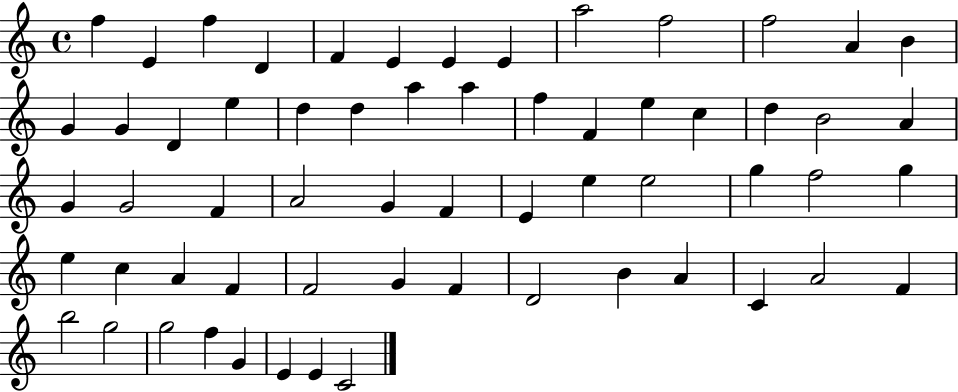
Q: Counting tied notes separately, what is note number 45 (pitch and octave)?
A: F4